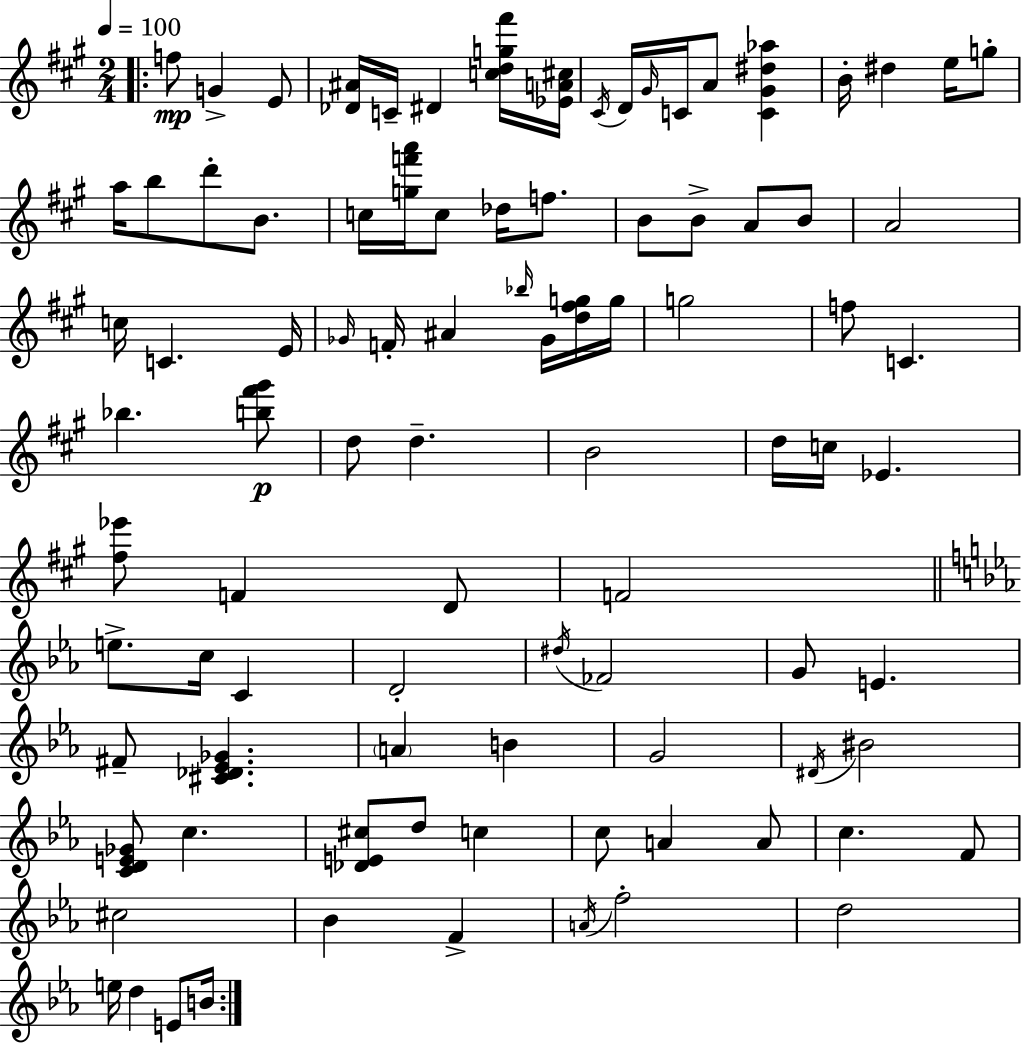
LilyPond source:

{
  \clef treble
  \numericTimeSignature
  \time 2/4
  \key a \major
  \tempo 4 = 100
  \repeat volta 2 { \bar ".|:" f''8\mp g'4-> e'8 | <des' ais'>16 c'16-- dis'4 <c'' d'' g'' fis'''>16 <ees' a' cis''>16 | \acciaccatura { cis'16 } d'16 \grace { gis'16 } c'16 a'8 <c' gis' dis'' aes''>4 | b'16-. dis''4 e''16 g''8-. | \break a''16 b''8 d'''8-. b'8. | c''16 <g'' f''' a'''>16 c''8 des''16 f''8. | b'8 b'8-> a'8 b'8 | a'2 | \break c''16 c'4. e'16 | \grace { ges'16 } f'16-. ais'4 \grace { bes''16 } ges'16 <d'' fis'' g''>16 g''16 | g''2 | f''8 c'4. | \break bes''4. <b'' fis''' gis'''>8\p | d''8 d''4.-- | b'2 | d''16 c''16 ees'4. | \break <fis'' ees'''>8 f'4 d'8 | f'2 | \bar "||" \break \key ees \major e''8.-> c''16 c'4 | d'2-. | \acciaccatura { dis''16 } fes'2 | g'8 e'4. | \break fis'8-- <cis' des' ees' ges'>4. | \parenthesize a'4 b'4 | g'2 | \acciaccatura { dis'16 } bis'2 | \break <c' d' e' ges'>8 c''4. | <des' e' cis''>8 d''8 c''4 | c''8 a'4 a'8 | c''4. f'8 | \break cis''2 | bes'4 f'4-> | \acciaccatura { a'16 } f''2-. | d''2 | \break e''16 d''4 e'8 b'16 | }
}